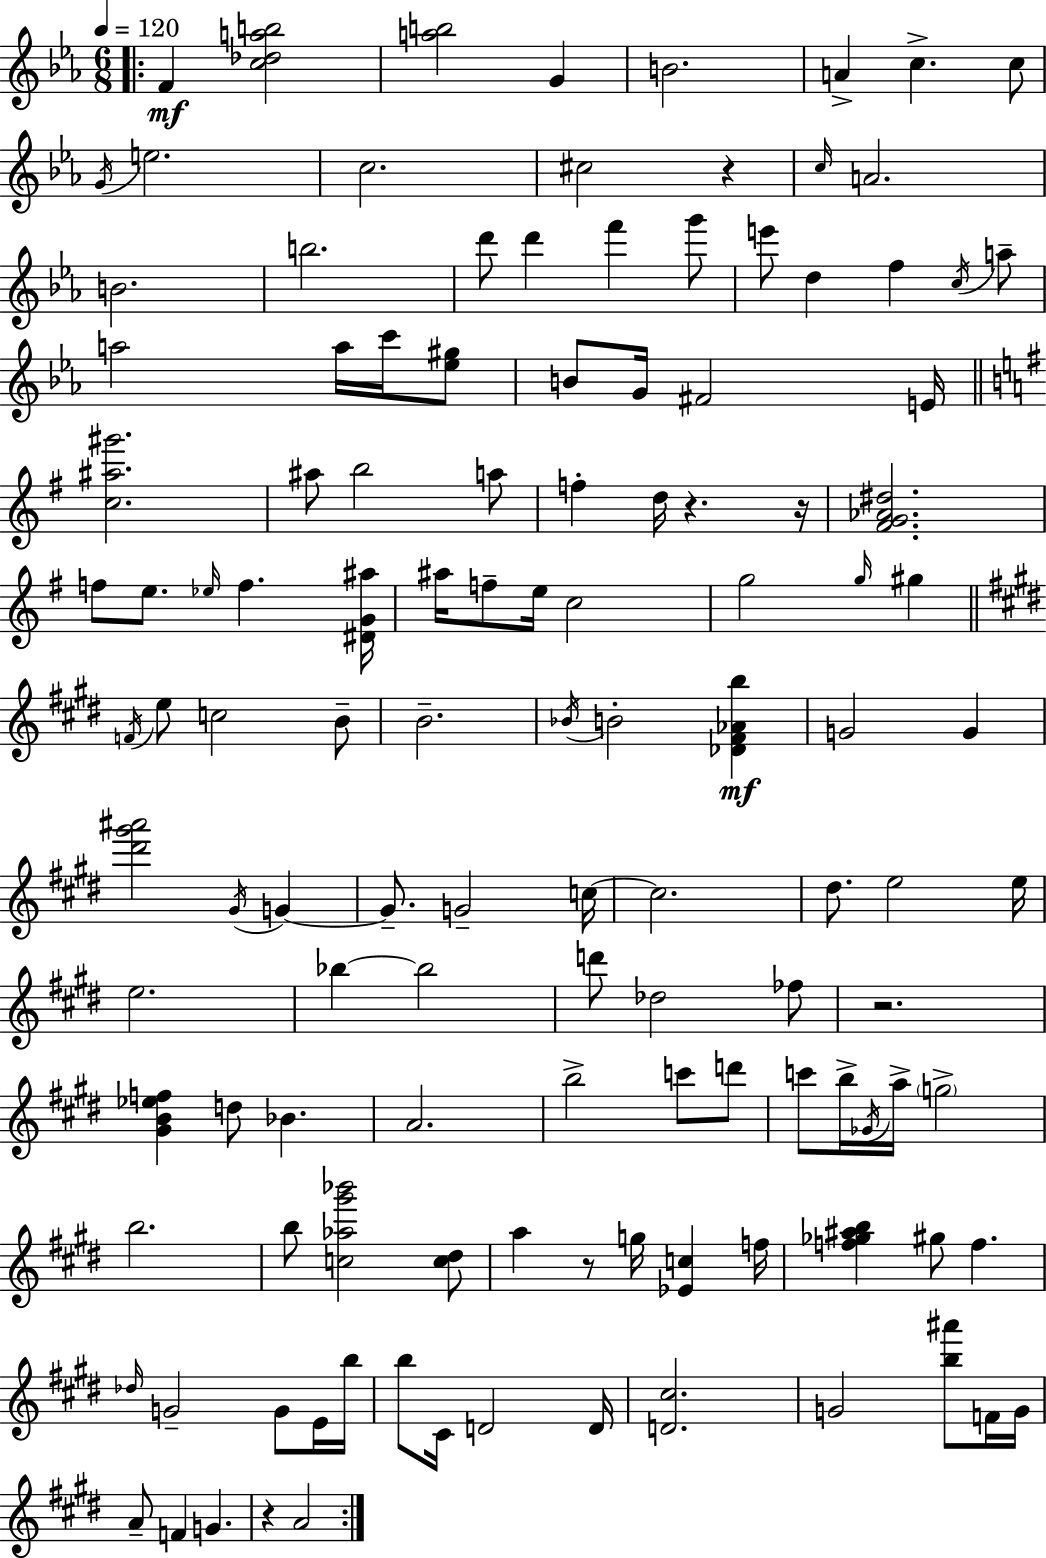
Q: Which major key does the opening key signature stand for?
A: Eb major